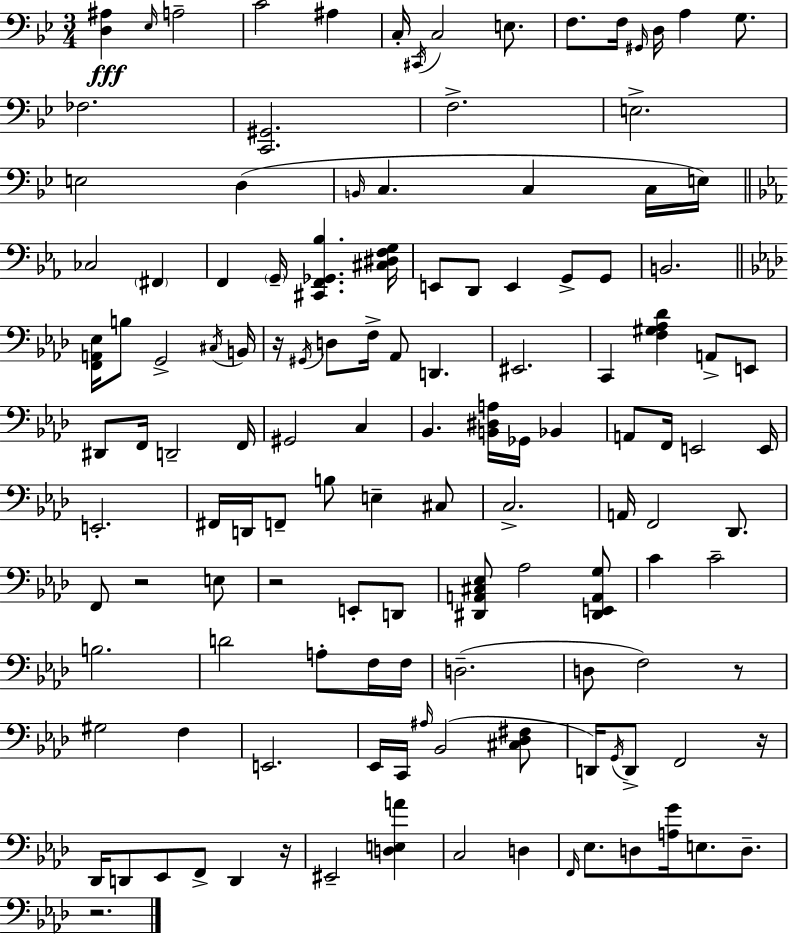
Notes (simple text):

[D3,A#3]/q {Eb3/s} A3/h C4/h A#3/q C3/s {C#2/s} C3/h E3/e. F3/e. F3/s {G#2/s} D3/s A3/q G3/e. Fb3/h. [C2,G#2]/h. F3/h. E3/h. E3/h D3/q {B2/s} C3/q. C3/q C3/s E3/s Cb3/h F#2/q F2/q G2/s [C#2,F2,Gb2,Bb3]/q. [C#3,D#3,F3,G3]/s E2/e D2/e E2/q G2/e G2/e B2/h. [F2,A2,Eb3]/s B3/e G2/h {C#3/s} B2/s R/s {G#2/s} D3/e F3/s Ab2/e D2/q. E#2/h. C2/q [F3,G#3,Ab3,Db4]/q A2/e E2/e D#2/e F2/s D2/h F2/s G#2/h C3/q Bb2/q. [B2,D#3,A3]/s Gb2/s Bb2/q A2/e F2/s E2/h E2/s E2/h. F#2/s D2/s F2/e B3/e E3/q C#3/e C3/h. A2/s F2/h Db2/e. F2/e R/h E3/e R/h E2/e D2/e [D#2,A2,C#3,Eb3]/e Ab3/h [D#2,E2,A2,G3]/e C4/q C4/h B3/h. D4/h A3/e F3/s F3/s D3/h. D3/e F3/h R/e G#3/h F3/q E2/h. Eb2/s C2/s {A#3/s} Bb2/h [C#3,Db3,F#3]/e D2/s {G2/s} D2/e F2/h R/s Db2/s D2/e Eb2/e F2/e D2/q R/s E#2/h [D3,E3,A4]/q C3/h D3/q {F2/s} Eb3/e. D3/e [A3,G4]/s E3/e. D3/e. R/h.